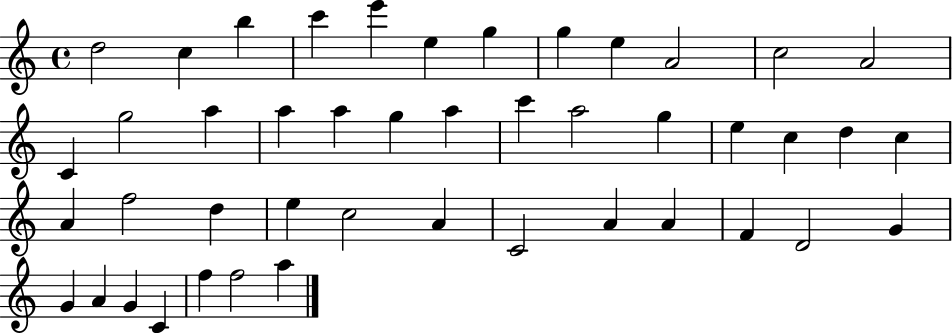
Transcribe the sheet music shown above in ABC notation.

X:1
T:
M:C
L:1/8
K:C
d4 c2 b2 | c'2 e'2 e2 g2 | g2 e2 A4 | c4 A4 |
C2 g4 a2 | a2 a2 g2 a2 | c'2 a4 g2 | e2 c2 d2 c2 |
A2 f4 d2 | e2 c4 A2 | C4 A2 A2 | F2 D4 G2 |
G2 A2 G2 C2 | f2 f4 a2 |]